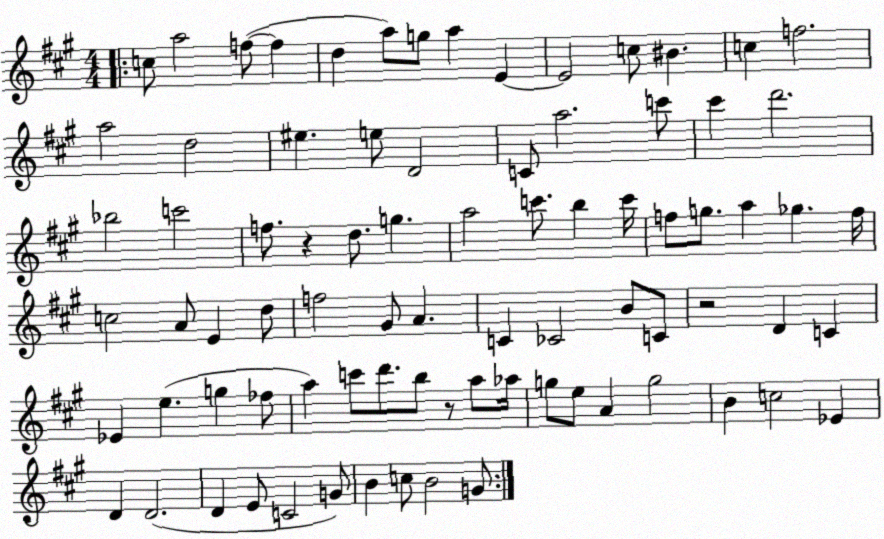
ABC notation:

X:1
T:
M:4/4
L:1/8
K:A
|: =c a4 (=f- =f2 | d2 a) =g a2 E2- | E4 =c ^B3 | =c2 =f6 |
a4 d4 | ^e3 =e D4 | =C a6 =c' | c'2 d'6 |
_b4 =c'4 | =f3/2 z2 d3/2 =g3 | a4 =c'3/2 b2 =c'/2 | =f =g3/2 a2 _g3 =f/2 |
=c4 A E2 d | =f4 G A3 | =C2 _C4 B =C | z4 D2 =C2 |
_E2 (=e3 =g2 _f | a2) =c' d'3/2 b z a _a/2 | =g e A2 =g4 | B2 =c4 _E2 |
D2 (D6 | D2 E =C4 =G) | B2 =c B4 =G :|